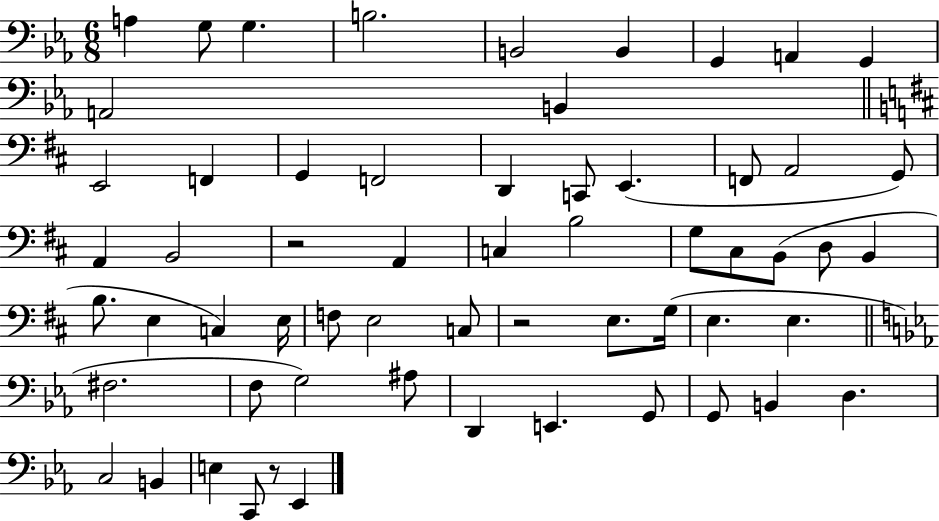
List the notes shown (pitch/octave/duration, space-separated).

A3/q G3/e G3/q. B3/h. B2/h B2/q G2/q A2/q G2/q A2/h B2/q E2/h F2/q G2/q F2/h D2/q C2/e E2/q. F2/e A2/h G2/e A2/q B2/h R/h A2/q C3/q B3/h G3/e C#3/e B2/e D3/e B2/q B3/e. E3/q C3/q E3/s F3/e E3/h C3/e R/h E3/e. G3/s E3/q. E3/q. F#3/h. F3/e G3/h A#3/e D2/q E2/q. G2/e G2/e B2/q D3/q. C3/h B2/q E3/q C2/e R/e Eb2/q